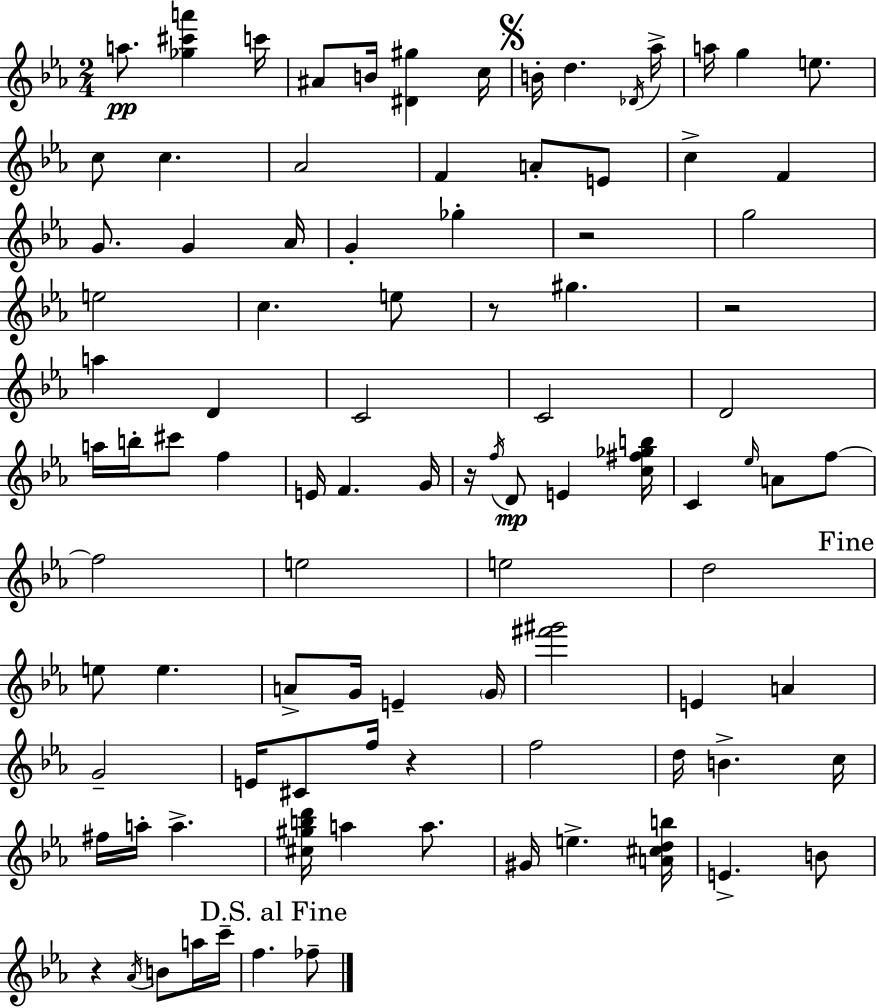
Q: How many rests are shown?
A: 6